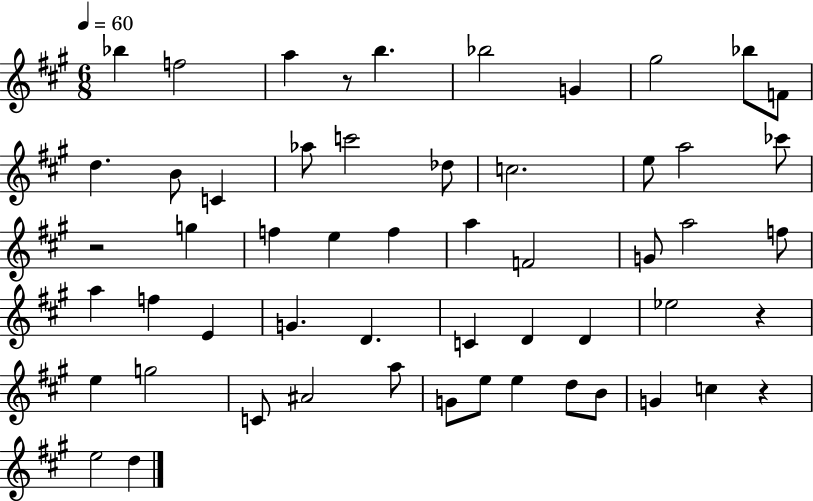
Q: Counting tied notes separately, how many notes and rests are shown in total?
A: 55